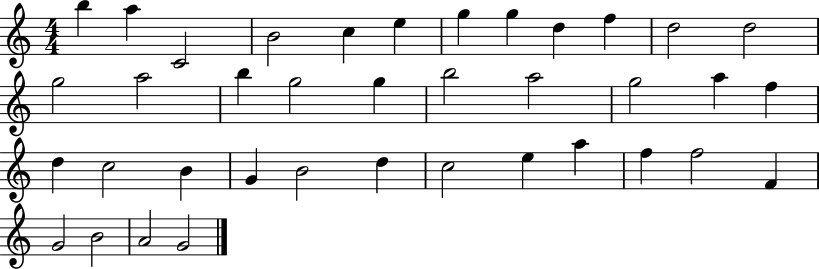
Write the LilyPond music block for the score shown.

{
  \clef treble
  \numericTimeSignature
  \time 4/4
  \key c \major
  b''4 a''4 c'2 | b'2 c''4 e''4 | g''4 g''4 d''4 f''4 | d''2 d''2 | \break g''2 a''2 | b''4 g''2 g''4 | b''2 a''2 | g''2 a''4 f''4 | \break d''4 c''2 b'4 | g'4 b'2 d''4 | c''2 e''4 a''4 | f''4 f''2 f'4 | \break g'2 b'2 | a'2 g'2 | \bar "|."
}